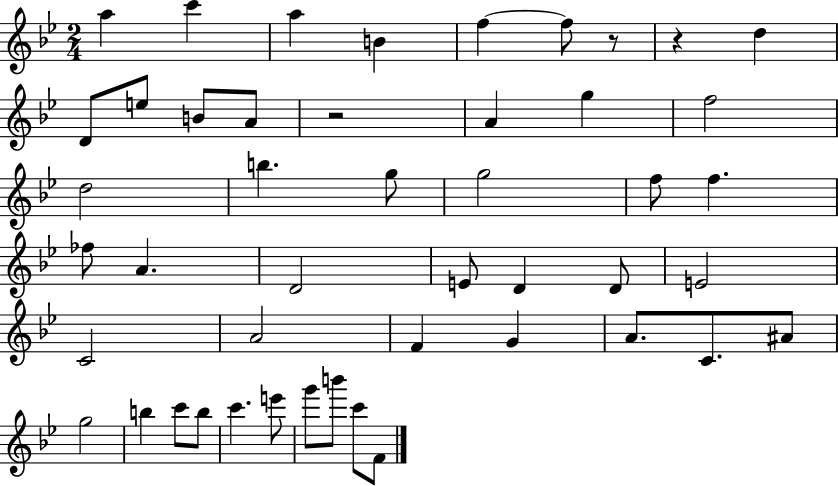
{
  \clef treble
  \numericTimeSignature
  \time 2/4
  \key bes \major
  a''4 c'''4 | a''4 b'4 | f''4~ f''8 r8 | r4 d''4 | \break d'8 e''8 b'8 a'8 | r2 | a'4 g''4 | f''2 | \break d''2 | b''4. g''8 | g''2 | f''8 f''4. | \break fes''8 a'4. | d'2 | e'8 d'4 d'8 | e'2 | \break c'2 | a'2 | f'4 g'4 | a'8. c'8. ais'8 | \break g''2 | b''4 c'''8 b''8 | c'''4. e'''8 | g'''8 b'''8 c'''8 f'8 | \break \bar "|."
}